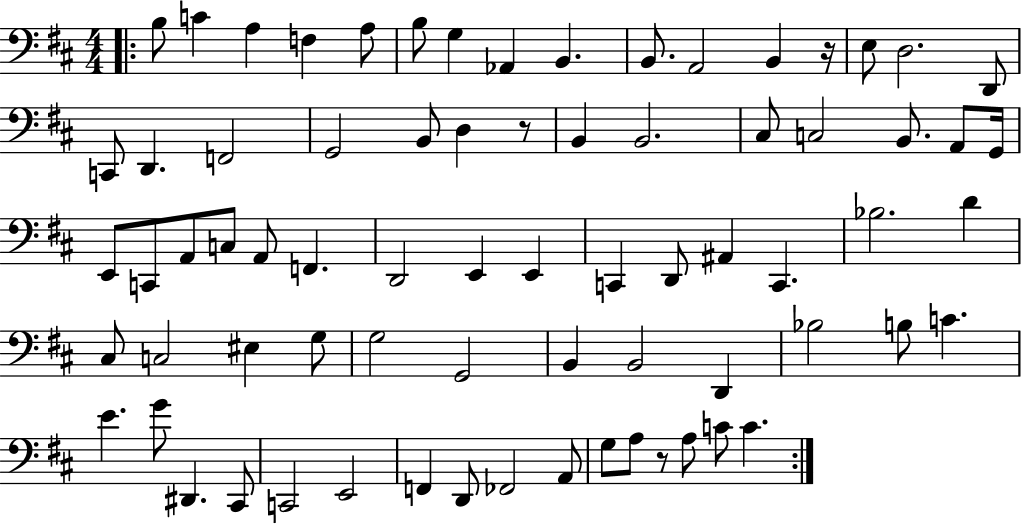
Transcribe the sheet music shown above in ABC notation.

X:1
T:
M:4/4
L:1/8
K:D clef=bass
|: B, =C2 A,2 =F,2 A, | B, G,2 _A,,2 B,,3 | B,,3/2 A,,4 B,,2 z/2 | E, D,6 D,, |
=C,, D,,3 =F,,4 | G,,4 B,, D,2 z | B,,2 B,,6 | C, =C,4 B,,3/2 A,, G,,/2 |
E,, =C,, A,, =C, A,, =F,,3 | D,,4 E,,2 E,,2 | =C,,2 D,, ^A,,2 =C,,3 | _B,6 D2 |
C, =C,4 ^E,2 G, | G,4 G,,4 | B,,2 B,,4 D,,2 | _B,4 =B, =C3 |
E3 G ^D,,3 C,, | =C,,4 E,,4 | =F,,2 D,, _F,,4 A,, | G, A, z A, =C =C3 :|